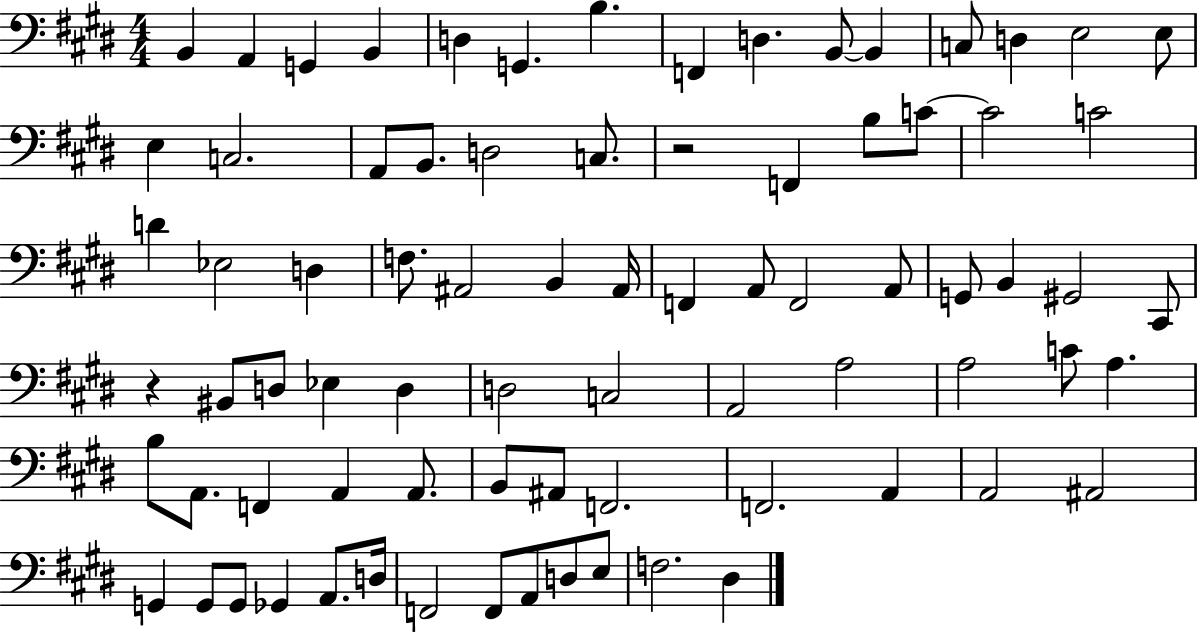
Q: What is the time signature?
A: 4/4